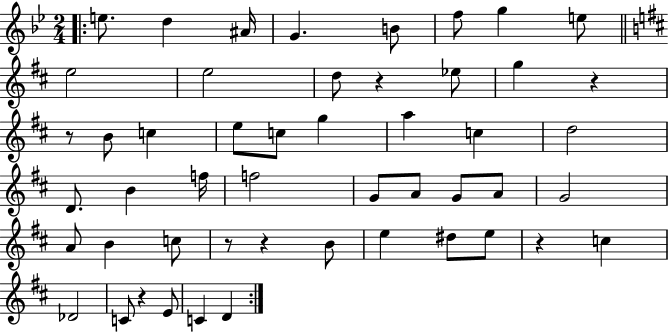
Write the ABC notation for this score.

X:1
T:
M:2/4
L:1/8
K:Bb
|: =e3/2 d2 ^A/2 | G3 =B | f g2 =e ||
K:D
e4 | e4 | d z2 _e | g2 z2 |
z B =c2 | e =c g2 | a2 =c2 | d4 |
D3/2 B2 =f/2 | =f4 | G A G A | G4 |
A B2 =c | z z2 B | e2 ^d e | z2 =c2 |
_D4 | =C z2 E | =C2 D2 :|